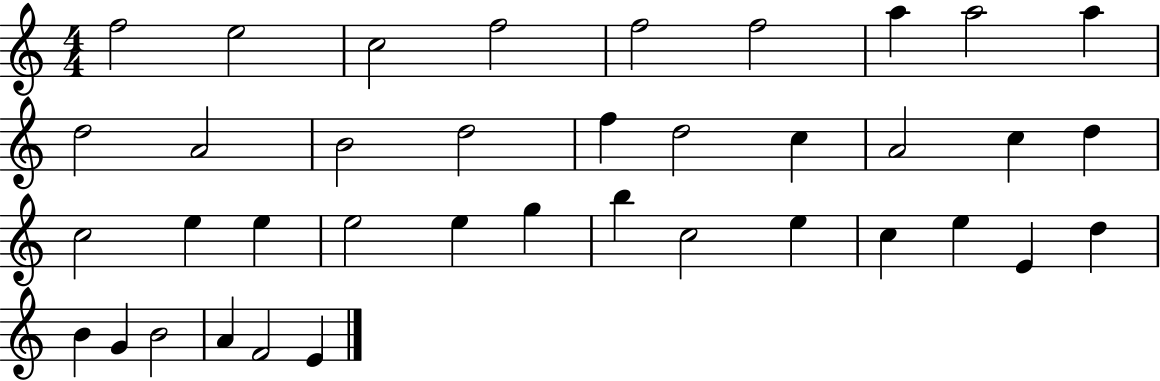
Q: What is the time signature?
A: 4/4